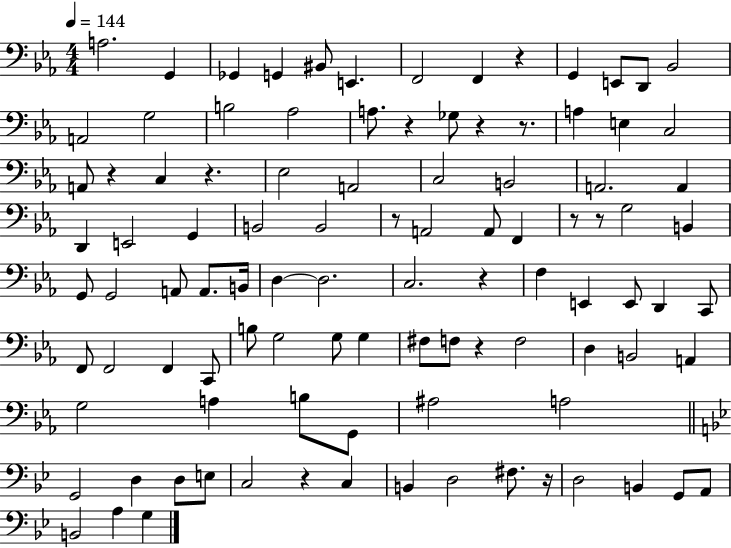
X:1
T:
M:4/4
L:1/8
Q:1/4=144
K:Eb clef=bass
=A,6 G,,2 | _G,,2 =G,,2 ^B,, =E,,3 | F,,4 F,,2 z2 | G,,2 =E,, D,, B,,4 |
=A,,4 G,4 | =B,4 A,4 | =A,3/2 z2 _G, z2 z3/2 | =A,2 =E,2 C,4 |
=A,, z2 C,2 z3 | E,4 =A,,4 | C,4 =B,,4 | =A,,6 =A,,2 |
D,,2 =E,,4 G,,2 | =B,,4 =B,,4 | z =A,,4 =A,, F,,2 | z z G,4 =B,,2 |
G,, G,,4 =A,, =A,,3/2 =B,,/2 | D,2- D,6 | C,6 z2 | F,2 =E,,2 =E,, D,,2 C,, |
F,, F,,4 F,,2 C,, | =B, G,4 G, G,2 | ^F, =F, z2 =F,4 | D,2 =B,,4 =A,,2 |
G,4 =A,2 =B, G,, | ^A,4 =A,4 ||
K:Bb clef=bass
G,,4 D,2 D, =E, | C,4 z2 C,2 | =B,,2 D,4 ^F,3/2 z/2 | D,4 =B,,2 G,, A,, |
=B,,4 A,2 G,2 |]